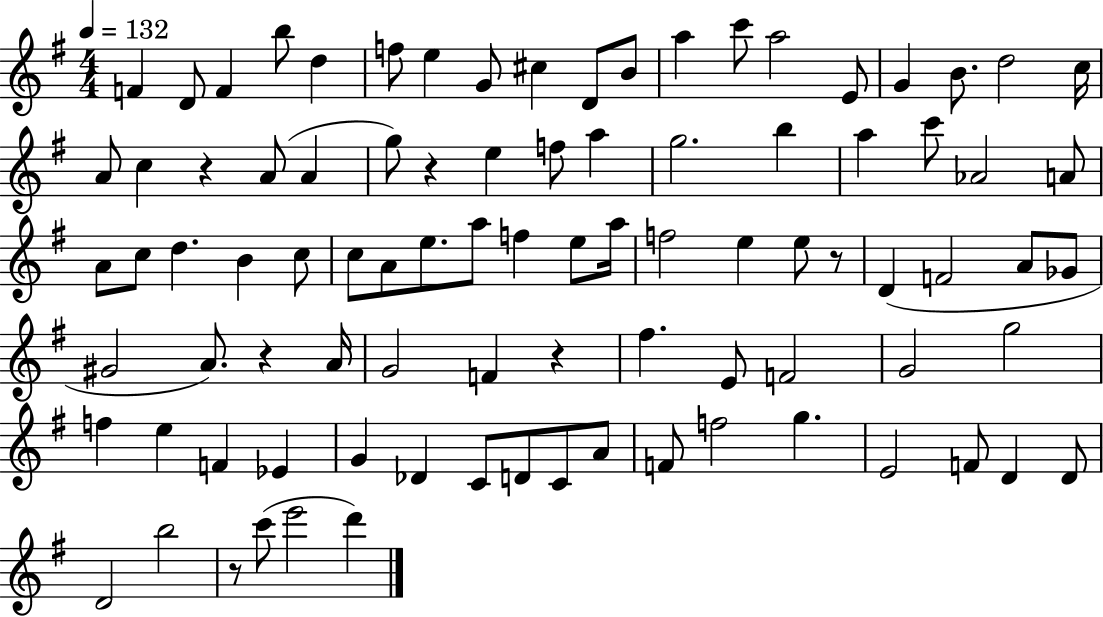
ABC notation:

X:1
T:
M:4/4
L:1/8
Q:1/4=132
K:G
=F2 D =F2 b d2 | =f e2 G ^c2 D B | a2 c' a4 E | G2 B3/2 d4 c/2 |
A c2 z2 (A A2 | g) z2 e2 =f a2 | g6 b2 | a2 c' _A4 =A |
A c d3 B2 c | c A e3/2 a =f2 e a/2 | =f4 e2 e z | (D2 =F4 A _G |
^G4 A3/2) z2 A/2 | G4 =F2 z2 | f3 E =F4 | G4 g4 |
=f2 e2 =F2 _E2 | G2 _D2 C =D C A | =F =f4 g3 | E4 =F D2 D |
D4 b4 | z (c' e'4 d'2) |]